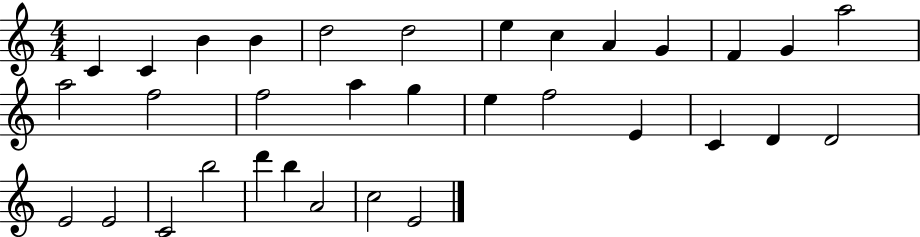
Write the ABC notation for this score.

X:1
T:
M:4/4
L:1/8
K:C
C2 C2 B2 B2 | d4 d4 | e2 c2 A2 G2 | F2 G2 a4 |
a4 f4 | f4 a2 g2 | e2 f4 E2 | C2 D2 D4 |
E4 E4 | C4 b4 | d'2 b2 A4 | c4 E4 |]